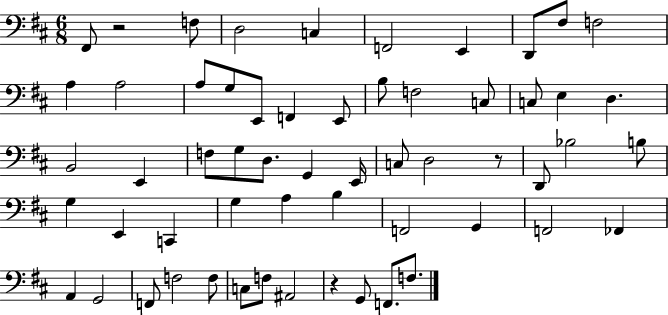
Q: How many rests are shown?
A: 3